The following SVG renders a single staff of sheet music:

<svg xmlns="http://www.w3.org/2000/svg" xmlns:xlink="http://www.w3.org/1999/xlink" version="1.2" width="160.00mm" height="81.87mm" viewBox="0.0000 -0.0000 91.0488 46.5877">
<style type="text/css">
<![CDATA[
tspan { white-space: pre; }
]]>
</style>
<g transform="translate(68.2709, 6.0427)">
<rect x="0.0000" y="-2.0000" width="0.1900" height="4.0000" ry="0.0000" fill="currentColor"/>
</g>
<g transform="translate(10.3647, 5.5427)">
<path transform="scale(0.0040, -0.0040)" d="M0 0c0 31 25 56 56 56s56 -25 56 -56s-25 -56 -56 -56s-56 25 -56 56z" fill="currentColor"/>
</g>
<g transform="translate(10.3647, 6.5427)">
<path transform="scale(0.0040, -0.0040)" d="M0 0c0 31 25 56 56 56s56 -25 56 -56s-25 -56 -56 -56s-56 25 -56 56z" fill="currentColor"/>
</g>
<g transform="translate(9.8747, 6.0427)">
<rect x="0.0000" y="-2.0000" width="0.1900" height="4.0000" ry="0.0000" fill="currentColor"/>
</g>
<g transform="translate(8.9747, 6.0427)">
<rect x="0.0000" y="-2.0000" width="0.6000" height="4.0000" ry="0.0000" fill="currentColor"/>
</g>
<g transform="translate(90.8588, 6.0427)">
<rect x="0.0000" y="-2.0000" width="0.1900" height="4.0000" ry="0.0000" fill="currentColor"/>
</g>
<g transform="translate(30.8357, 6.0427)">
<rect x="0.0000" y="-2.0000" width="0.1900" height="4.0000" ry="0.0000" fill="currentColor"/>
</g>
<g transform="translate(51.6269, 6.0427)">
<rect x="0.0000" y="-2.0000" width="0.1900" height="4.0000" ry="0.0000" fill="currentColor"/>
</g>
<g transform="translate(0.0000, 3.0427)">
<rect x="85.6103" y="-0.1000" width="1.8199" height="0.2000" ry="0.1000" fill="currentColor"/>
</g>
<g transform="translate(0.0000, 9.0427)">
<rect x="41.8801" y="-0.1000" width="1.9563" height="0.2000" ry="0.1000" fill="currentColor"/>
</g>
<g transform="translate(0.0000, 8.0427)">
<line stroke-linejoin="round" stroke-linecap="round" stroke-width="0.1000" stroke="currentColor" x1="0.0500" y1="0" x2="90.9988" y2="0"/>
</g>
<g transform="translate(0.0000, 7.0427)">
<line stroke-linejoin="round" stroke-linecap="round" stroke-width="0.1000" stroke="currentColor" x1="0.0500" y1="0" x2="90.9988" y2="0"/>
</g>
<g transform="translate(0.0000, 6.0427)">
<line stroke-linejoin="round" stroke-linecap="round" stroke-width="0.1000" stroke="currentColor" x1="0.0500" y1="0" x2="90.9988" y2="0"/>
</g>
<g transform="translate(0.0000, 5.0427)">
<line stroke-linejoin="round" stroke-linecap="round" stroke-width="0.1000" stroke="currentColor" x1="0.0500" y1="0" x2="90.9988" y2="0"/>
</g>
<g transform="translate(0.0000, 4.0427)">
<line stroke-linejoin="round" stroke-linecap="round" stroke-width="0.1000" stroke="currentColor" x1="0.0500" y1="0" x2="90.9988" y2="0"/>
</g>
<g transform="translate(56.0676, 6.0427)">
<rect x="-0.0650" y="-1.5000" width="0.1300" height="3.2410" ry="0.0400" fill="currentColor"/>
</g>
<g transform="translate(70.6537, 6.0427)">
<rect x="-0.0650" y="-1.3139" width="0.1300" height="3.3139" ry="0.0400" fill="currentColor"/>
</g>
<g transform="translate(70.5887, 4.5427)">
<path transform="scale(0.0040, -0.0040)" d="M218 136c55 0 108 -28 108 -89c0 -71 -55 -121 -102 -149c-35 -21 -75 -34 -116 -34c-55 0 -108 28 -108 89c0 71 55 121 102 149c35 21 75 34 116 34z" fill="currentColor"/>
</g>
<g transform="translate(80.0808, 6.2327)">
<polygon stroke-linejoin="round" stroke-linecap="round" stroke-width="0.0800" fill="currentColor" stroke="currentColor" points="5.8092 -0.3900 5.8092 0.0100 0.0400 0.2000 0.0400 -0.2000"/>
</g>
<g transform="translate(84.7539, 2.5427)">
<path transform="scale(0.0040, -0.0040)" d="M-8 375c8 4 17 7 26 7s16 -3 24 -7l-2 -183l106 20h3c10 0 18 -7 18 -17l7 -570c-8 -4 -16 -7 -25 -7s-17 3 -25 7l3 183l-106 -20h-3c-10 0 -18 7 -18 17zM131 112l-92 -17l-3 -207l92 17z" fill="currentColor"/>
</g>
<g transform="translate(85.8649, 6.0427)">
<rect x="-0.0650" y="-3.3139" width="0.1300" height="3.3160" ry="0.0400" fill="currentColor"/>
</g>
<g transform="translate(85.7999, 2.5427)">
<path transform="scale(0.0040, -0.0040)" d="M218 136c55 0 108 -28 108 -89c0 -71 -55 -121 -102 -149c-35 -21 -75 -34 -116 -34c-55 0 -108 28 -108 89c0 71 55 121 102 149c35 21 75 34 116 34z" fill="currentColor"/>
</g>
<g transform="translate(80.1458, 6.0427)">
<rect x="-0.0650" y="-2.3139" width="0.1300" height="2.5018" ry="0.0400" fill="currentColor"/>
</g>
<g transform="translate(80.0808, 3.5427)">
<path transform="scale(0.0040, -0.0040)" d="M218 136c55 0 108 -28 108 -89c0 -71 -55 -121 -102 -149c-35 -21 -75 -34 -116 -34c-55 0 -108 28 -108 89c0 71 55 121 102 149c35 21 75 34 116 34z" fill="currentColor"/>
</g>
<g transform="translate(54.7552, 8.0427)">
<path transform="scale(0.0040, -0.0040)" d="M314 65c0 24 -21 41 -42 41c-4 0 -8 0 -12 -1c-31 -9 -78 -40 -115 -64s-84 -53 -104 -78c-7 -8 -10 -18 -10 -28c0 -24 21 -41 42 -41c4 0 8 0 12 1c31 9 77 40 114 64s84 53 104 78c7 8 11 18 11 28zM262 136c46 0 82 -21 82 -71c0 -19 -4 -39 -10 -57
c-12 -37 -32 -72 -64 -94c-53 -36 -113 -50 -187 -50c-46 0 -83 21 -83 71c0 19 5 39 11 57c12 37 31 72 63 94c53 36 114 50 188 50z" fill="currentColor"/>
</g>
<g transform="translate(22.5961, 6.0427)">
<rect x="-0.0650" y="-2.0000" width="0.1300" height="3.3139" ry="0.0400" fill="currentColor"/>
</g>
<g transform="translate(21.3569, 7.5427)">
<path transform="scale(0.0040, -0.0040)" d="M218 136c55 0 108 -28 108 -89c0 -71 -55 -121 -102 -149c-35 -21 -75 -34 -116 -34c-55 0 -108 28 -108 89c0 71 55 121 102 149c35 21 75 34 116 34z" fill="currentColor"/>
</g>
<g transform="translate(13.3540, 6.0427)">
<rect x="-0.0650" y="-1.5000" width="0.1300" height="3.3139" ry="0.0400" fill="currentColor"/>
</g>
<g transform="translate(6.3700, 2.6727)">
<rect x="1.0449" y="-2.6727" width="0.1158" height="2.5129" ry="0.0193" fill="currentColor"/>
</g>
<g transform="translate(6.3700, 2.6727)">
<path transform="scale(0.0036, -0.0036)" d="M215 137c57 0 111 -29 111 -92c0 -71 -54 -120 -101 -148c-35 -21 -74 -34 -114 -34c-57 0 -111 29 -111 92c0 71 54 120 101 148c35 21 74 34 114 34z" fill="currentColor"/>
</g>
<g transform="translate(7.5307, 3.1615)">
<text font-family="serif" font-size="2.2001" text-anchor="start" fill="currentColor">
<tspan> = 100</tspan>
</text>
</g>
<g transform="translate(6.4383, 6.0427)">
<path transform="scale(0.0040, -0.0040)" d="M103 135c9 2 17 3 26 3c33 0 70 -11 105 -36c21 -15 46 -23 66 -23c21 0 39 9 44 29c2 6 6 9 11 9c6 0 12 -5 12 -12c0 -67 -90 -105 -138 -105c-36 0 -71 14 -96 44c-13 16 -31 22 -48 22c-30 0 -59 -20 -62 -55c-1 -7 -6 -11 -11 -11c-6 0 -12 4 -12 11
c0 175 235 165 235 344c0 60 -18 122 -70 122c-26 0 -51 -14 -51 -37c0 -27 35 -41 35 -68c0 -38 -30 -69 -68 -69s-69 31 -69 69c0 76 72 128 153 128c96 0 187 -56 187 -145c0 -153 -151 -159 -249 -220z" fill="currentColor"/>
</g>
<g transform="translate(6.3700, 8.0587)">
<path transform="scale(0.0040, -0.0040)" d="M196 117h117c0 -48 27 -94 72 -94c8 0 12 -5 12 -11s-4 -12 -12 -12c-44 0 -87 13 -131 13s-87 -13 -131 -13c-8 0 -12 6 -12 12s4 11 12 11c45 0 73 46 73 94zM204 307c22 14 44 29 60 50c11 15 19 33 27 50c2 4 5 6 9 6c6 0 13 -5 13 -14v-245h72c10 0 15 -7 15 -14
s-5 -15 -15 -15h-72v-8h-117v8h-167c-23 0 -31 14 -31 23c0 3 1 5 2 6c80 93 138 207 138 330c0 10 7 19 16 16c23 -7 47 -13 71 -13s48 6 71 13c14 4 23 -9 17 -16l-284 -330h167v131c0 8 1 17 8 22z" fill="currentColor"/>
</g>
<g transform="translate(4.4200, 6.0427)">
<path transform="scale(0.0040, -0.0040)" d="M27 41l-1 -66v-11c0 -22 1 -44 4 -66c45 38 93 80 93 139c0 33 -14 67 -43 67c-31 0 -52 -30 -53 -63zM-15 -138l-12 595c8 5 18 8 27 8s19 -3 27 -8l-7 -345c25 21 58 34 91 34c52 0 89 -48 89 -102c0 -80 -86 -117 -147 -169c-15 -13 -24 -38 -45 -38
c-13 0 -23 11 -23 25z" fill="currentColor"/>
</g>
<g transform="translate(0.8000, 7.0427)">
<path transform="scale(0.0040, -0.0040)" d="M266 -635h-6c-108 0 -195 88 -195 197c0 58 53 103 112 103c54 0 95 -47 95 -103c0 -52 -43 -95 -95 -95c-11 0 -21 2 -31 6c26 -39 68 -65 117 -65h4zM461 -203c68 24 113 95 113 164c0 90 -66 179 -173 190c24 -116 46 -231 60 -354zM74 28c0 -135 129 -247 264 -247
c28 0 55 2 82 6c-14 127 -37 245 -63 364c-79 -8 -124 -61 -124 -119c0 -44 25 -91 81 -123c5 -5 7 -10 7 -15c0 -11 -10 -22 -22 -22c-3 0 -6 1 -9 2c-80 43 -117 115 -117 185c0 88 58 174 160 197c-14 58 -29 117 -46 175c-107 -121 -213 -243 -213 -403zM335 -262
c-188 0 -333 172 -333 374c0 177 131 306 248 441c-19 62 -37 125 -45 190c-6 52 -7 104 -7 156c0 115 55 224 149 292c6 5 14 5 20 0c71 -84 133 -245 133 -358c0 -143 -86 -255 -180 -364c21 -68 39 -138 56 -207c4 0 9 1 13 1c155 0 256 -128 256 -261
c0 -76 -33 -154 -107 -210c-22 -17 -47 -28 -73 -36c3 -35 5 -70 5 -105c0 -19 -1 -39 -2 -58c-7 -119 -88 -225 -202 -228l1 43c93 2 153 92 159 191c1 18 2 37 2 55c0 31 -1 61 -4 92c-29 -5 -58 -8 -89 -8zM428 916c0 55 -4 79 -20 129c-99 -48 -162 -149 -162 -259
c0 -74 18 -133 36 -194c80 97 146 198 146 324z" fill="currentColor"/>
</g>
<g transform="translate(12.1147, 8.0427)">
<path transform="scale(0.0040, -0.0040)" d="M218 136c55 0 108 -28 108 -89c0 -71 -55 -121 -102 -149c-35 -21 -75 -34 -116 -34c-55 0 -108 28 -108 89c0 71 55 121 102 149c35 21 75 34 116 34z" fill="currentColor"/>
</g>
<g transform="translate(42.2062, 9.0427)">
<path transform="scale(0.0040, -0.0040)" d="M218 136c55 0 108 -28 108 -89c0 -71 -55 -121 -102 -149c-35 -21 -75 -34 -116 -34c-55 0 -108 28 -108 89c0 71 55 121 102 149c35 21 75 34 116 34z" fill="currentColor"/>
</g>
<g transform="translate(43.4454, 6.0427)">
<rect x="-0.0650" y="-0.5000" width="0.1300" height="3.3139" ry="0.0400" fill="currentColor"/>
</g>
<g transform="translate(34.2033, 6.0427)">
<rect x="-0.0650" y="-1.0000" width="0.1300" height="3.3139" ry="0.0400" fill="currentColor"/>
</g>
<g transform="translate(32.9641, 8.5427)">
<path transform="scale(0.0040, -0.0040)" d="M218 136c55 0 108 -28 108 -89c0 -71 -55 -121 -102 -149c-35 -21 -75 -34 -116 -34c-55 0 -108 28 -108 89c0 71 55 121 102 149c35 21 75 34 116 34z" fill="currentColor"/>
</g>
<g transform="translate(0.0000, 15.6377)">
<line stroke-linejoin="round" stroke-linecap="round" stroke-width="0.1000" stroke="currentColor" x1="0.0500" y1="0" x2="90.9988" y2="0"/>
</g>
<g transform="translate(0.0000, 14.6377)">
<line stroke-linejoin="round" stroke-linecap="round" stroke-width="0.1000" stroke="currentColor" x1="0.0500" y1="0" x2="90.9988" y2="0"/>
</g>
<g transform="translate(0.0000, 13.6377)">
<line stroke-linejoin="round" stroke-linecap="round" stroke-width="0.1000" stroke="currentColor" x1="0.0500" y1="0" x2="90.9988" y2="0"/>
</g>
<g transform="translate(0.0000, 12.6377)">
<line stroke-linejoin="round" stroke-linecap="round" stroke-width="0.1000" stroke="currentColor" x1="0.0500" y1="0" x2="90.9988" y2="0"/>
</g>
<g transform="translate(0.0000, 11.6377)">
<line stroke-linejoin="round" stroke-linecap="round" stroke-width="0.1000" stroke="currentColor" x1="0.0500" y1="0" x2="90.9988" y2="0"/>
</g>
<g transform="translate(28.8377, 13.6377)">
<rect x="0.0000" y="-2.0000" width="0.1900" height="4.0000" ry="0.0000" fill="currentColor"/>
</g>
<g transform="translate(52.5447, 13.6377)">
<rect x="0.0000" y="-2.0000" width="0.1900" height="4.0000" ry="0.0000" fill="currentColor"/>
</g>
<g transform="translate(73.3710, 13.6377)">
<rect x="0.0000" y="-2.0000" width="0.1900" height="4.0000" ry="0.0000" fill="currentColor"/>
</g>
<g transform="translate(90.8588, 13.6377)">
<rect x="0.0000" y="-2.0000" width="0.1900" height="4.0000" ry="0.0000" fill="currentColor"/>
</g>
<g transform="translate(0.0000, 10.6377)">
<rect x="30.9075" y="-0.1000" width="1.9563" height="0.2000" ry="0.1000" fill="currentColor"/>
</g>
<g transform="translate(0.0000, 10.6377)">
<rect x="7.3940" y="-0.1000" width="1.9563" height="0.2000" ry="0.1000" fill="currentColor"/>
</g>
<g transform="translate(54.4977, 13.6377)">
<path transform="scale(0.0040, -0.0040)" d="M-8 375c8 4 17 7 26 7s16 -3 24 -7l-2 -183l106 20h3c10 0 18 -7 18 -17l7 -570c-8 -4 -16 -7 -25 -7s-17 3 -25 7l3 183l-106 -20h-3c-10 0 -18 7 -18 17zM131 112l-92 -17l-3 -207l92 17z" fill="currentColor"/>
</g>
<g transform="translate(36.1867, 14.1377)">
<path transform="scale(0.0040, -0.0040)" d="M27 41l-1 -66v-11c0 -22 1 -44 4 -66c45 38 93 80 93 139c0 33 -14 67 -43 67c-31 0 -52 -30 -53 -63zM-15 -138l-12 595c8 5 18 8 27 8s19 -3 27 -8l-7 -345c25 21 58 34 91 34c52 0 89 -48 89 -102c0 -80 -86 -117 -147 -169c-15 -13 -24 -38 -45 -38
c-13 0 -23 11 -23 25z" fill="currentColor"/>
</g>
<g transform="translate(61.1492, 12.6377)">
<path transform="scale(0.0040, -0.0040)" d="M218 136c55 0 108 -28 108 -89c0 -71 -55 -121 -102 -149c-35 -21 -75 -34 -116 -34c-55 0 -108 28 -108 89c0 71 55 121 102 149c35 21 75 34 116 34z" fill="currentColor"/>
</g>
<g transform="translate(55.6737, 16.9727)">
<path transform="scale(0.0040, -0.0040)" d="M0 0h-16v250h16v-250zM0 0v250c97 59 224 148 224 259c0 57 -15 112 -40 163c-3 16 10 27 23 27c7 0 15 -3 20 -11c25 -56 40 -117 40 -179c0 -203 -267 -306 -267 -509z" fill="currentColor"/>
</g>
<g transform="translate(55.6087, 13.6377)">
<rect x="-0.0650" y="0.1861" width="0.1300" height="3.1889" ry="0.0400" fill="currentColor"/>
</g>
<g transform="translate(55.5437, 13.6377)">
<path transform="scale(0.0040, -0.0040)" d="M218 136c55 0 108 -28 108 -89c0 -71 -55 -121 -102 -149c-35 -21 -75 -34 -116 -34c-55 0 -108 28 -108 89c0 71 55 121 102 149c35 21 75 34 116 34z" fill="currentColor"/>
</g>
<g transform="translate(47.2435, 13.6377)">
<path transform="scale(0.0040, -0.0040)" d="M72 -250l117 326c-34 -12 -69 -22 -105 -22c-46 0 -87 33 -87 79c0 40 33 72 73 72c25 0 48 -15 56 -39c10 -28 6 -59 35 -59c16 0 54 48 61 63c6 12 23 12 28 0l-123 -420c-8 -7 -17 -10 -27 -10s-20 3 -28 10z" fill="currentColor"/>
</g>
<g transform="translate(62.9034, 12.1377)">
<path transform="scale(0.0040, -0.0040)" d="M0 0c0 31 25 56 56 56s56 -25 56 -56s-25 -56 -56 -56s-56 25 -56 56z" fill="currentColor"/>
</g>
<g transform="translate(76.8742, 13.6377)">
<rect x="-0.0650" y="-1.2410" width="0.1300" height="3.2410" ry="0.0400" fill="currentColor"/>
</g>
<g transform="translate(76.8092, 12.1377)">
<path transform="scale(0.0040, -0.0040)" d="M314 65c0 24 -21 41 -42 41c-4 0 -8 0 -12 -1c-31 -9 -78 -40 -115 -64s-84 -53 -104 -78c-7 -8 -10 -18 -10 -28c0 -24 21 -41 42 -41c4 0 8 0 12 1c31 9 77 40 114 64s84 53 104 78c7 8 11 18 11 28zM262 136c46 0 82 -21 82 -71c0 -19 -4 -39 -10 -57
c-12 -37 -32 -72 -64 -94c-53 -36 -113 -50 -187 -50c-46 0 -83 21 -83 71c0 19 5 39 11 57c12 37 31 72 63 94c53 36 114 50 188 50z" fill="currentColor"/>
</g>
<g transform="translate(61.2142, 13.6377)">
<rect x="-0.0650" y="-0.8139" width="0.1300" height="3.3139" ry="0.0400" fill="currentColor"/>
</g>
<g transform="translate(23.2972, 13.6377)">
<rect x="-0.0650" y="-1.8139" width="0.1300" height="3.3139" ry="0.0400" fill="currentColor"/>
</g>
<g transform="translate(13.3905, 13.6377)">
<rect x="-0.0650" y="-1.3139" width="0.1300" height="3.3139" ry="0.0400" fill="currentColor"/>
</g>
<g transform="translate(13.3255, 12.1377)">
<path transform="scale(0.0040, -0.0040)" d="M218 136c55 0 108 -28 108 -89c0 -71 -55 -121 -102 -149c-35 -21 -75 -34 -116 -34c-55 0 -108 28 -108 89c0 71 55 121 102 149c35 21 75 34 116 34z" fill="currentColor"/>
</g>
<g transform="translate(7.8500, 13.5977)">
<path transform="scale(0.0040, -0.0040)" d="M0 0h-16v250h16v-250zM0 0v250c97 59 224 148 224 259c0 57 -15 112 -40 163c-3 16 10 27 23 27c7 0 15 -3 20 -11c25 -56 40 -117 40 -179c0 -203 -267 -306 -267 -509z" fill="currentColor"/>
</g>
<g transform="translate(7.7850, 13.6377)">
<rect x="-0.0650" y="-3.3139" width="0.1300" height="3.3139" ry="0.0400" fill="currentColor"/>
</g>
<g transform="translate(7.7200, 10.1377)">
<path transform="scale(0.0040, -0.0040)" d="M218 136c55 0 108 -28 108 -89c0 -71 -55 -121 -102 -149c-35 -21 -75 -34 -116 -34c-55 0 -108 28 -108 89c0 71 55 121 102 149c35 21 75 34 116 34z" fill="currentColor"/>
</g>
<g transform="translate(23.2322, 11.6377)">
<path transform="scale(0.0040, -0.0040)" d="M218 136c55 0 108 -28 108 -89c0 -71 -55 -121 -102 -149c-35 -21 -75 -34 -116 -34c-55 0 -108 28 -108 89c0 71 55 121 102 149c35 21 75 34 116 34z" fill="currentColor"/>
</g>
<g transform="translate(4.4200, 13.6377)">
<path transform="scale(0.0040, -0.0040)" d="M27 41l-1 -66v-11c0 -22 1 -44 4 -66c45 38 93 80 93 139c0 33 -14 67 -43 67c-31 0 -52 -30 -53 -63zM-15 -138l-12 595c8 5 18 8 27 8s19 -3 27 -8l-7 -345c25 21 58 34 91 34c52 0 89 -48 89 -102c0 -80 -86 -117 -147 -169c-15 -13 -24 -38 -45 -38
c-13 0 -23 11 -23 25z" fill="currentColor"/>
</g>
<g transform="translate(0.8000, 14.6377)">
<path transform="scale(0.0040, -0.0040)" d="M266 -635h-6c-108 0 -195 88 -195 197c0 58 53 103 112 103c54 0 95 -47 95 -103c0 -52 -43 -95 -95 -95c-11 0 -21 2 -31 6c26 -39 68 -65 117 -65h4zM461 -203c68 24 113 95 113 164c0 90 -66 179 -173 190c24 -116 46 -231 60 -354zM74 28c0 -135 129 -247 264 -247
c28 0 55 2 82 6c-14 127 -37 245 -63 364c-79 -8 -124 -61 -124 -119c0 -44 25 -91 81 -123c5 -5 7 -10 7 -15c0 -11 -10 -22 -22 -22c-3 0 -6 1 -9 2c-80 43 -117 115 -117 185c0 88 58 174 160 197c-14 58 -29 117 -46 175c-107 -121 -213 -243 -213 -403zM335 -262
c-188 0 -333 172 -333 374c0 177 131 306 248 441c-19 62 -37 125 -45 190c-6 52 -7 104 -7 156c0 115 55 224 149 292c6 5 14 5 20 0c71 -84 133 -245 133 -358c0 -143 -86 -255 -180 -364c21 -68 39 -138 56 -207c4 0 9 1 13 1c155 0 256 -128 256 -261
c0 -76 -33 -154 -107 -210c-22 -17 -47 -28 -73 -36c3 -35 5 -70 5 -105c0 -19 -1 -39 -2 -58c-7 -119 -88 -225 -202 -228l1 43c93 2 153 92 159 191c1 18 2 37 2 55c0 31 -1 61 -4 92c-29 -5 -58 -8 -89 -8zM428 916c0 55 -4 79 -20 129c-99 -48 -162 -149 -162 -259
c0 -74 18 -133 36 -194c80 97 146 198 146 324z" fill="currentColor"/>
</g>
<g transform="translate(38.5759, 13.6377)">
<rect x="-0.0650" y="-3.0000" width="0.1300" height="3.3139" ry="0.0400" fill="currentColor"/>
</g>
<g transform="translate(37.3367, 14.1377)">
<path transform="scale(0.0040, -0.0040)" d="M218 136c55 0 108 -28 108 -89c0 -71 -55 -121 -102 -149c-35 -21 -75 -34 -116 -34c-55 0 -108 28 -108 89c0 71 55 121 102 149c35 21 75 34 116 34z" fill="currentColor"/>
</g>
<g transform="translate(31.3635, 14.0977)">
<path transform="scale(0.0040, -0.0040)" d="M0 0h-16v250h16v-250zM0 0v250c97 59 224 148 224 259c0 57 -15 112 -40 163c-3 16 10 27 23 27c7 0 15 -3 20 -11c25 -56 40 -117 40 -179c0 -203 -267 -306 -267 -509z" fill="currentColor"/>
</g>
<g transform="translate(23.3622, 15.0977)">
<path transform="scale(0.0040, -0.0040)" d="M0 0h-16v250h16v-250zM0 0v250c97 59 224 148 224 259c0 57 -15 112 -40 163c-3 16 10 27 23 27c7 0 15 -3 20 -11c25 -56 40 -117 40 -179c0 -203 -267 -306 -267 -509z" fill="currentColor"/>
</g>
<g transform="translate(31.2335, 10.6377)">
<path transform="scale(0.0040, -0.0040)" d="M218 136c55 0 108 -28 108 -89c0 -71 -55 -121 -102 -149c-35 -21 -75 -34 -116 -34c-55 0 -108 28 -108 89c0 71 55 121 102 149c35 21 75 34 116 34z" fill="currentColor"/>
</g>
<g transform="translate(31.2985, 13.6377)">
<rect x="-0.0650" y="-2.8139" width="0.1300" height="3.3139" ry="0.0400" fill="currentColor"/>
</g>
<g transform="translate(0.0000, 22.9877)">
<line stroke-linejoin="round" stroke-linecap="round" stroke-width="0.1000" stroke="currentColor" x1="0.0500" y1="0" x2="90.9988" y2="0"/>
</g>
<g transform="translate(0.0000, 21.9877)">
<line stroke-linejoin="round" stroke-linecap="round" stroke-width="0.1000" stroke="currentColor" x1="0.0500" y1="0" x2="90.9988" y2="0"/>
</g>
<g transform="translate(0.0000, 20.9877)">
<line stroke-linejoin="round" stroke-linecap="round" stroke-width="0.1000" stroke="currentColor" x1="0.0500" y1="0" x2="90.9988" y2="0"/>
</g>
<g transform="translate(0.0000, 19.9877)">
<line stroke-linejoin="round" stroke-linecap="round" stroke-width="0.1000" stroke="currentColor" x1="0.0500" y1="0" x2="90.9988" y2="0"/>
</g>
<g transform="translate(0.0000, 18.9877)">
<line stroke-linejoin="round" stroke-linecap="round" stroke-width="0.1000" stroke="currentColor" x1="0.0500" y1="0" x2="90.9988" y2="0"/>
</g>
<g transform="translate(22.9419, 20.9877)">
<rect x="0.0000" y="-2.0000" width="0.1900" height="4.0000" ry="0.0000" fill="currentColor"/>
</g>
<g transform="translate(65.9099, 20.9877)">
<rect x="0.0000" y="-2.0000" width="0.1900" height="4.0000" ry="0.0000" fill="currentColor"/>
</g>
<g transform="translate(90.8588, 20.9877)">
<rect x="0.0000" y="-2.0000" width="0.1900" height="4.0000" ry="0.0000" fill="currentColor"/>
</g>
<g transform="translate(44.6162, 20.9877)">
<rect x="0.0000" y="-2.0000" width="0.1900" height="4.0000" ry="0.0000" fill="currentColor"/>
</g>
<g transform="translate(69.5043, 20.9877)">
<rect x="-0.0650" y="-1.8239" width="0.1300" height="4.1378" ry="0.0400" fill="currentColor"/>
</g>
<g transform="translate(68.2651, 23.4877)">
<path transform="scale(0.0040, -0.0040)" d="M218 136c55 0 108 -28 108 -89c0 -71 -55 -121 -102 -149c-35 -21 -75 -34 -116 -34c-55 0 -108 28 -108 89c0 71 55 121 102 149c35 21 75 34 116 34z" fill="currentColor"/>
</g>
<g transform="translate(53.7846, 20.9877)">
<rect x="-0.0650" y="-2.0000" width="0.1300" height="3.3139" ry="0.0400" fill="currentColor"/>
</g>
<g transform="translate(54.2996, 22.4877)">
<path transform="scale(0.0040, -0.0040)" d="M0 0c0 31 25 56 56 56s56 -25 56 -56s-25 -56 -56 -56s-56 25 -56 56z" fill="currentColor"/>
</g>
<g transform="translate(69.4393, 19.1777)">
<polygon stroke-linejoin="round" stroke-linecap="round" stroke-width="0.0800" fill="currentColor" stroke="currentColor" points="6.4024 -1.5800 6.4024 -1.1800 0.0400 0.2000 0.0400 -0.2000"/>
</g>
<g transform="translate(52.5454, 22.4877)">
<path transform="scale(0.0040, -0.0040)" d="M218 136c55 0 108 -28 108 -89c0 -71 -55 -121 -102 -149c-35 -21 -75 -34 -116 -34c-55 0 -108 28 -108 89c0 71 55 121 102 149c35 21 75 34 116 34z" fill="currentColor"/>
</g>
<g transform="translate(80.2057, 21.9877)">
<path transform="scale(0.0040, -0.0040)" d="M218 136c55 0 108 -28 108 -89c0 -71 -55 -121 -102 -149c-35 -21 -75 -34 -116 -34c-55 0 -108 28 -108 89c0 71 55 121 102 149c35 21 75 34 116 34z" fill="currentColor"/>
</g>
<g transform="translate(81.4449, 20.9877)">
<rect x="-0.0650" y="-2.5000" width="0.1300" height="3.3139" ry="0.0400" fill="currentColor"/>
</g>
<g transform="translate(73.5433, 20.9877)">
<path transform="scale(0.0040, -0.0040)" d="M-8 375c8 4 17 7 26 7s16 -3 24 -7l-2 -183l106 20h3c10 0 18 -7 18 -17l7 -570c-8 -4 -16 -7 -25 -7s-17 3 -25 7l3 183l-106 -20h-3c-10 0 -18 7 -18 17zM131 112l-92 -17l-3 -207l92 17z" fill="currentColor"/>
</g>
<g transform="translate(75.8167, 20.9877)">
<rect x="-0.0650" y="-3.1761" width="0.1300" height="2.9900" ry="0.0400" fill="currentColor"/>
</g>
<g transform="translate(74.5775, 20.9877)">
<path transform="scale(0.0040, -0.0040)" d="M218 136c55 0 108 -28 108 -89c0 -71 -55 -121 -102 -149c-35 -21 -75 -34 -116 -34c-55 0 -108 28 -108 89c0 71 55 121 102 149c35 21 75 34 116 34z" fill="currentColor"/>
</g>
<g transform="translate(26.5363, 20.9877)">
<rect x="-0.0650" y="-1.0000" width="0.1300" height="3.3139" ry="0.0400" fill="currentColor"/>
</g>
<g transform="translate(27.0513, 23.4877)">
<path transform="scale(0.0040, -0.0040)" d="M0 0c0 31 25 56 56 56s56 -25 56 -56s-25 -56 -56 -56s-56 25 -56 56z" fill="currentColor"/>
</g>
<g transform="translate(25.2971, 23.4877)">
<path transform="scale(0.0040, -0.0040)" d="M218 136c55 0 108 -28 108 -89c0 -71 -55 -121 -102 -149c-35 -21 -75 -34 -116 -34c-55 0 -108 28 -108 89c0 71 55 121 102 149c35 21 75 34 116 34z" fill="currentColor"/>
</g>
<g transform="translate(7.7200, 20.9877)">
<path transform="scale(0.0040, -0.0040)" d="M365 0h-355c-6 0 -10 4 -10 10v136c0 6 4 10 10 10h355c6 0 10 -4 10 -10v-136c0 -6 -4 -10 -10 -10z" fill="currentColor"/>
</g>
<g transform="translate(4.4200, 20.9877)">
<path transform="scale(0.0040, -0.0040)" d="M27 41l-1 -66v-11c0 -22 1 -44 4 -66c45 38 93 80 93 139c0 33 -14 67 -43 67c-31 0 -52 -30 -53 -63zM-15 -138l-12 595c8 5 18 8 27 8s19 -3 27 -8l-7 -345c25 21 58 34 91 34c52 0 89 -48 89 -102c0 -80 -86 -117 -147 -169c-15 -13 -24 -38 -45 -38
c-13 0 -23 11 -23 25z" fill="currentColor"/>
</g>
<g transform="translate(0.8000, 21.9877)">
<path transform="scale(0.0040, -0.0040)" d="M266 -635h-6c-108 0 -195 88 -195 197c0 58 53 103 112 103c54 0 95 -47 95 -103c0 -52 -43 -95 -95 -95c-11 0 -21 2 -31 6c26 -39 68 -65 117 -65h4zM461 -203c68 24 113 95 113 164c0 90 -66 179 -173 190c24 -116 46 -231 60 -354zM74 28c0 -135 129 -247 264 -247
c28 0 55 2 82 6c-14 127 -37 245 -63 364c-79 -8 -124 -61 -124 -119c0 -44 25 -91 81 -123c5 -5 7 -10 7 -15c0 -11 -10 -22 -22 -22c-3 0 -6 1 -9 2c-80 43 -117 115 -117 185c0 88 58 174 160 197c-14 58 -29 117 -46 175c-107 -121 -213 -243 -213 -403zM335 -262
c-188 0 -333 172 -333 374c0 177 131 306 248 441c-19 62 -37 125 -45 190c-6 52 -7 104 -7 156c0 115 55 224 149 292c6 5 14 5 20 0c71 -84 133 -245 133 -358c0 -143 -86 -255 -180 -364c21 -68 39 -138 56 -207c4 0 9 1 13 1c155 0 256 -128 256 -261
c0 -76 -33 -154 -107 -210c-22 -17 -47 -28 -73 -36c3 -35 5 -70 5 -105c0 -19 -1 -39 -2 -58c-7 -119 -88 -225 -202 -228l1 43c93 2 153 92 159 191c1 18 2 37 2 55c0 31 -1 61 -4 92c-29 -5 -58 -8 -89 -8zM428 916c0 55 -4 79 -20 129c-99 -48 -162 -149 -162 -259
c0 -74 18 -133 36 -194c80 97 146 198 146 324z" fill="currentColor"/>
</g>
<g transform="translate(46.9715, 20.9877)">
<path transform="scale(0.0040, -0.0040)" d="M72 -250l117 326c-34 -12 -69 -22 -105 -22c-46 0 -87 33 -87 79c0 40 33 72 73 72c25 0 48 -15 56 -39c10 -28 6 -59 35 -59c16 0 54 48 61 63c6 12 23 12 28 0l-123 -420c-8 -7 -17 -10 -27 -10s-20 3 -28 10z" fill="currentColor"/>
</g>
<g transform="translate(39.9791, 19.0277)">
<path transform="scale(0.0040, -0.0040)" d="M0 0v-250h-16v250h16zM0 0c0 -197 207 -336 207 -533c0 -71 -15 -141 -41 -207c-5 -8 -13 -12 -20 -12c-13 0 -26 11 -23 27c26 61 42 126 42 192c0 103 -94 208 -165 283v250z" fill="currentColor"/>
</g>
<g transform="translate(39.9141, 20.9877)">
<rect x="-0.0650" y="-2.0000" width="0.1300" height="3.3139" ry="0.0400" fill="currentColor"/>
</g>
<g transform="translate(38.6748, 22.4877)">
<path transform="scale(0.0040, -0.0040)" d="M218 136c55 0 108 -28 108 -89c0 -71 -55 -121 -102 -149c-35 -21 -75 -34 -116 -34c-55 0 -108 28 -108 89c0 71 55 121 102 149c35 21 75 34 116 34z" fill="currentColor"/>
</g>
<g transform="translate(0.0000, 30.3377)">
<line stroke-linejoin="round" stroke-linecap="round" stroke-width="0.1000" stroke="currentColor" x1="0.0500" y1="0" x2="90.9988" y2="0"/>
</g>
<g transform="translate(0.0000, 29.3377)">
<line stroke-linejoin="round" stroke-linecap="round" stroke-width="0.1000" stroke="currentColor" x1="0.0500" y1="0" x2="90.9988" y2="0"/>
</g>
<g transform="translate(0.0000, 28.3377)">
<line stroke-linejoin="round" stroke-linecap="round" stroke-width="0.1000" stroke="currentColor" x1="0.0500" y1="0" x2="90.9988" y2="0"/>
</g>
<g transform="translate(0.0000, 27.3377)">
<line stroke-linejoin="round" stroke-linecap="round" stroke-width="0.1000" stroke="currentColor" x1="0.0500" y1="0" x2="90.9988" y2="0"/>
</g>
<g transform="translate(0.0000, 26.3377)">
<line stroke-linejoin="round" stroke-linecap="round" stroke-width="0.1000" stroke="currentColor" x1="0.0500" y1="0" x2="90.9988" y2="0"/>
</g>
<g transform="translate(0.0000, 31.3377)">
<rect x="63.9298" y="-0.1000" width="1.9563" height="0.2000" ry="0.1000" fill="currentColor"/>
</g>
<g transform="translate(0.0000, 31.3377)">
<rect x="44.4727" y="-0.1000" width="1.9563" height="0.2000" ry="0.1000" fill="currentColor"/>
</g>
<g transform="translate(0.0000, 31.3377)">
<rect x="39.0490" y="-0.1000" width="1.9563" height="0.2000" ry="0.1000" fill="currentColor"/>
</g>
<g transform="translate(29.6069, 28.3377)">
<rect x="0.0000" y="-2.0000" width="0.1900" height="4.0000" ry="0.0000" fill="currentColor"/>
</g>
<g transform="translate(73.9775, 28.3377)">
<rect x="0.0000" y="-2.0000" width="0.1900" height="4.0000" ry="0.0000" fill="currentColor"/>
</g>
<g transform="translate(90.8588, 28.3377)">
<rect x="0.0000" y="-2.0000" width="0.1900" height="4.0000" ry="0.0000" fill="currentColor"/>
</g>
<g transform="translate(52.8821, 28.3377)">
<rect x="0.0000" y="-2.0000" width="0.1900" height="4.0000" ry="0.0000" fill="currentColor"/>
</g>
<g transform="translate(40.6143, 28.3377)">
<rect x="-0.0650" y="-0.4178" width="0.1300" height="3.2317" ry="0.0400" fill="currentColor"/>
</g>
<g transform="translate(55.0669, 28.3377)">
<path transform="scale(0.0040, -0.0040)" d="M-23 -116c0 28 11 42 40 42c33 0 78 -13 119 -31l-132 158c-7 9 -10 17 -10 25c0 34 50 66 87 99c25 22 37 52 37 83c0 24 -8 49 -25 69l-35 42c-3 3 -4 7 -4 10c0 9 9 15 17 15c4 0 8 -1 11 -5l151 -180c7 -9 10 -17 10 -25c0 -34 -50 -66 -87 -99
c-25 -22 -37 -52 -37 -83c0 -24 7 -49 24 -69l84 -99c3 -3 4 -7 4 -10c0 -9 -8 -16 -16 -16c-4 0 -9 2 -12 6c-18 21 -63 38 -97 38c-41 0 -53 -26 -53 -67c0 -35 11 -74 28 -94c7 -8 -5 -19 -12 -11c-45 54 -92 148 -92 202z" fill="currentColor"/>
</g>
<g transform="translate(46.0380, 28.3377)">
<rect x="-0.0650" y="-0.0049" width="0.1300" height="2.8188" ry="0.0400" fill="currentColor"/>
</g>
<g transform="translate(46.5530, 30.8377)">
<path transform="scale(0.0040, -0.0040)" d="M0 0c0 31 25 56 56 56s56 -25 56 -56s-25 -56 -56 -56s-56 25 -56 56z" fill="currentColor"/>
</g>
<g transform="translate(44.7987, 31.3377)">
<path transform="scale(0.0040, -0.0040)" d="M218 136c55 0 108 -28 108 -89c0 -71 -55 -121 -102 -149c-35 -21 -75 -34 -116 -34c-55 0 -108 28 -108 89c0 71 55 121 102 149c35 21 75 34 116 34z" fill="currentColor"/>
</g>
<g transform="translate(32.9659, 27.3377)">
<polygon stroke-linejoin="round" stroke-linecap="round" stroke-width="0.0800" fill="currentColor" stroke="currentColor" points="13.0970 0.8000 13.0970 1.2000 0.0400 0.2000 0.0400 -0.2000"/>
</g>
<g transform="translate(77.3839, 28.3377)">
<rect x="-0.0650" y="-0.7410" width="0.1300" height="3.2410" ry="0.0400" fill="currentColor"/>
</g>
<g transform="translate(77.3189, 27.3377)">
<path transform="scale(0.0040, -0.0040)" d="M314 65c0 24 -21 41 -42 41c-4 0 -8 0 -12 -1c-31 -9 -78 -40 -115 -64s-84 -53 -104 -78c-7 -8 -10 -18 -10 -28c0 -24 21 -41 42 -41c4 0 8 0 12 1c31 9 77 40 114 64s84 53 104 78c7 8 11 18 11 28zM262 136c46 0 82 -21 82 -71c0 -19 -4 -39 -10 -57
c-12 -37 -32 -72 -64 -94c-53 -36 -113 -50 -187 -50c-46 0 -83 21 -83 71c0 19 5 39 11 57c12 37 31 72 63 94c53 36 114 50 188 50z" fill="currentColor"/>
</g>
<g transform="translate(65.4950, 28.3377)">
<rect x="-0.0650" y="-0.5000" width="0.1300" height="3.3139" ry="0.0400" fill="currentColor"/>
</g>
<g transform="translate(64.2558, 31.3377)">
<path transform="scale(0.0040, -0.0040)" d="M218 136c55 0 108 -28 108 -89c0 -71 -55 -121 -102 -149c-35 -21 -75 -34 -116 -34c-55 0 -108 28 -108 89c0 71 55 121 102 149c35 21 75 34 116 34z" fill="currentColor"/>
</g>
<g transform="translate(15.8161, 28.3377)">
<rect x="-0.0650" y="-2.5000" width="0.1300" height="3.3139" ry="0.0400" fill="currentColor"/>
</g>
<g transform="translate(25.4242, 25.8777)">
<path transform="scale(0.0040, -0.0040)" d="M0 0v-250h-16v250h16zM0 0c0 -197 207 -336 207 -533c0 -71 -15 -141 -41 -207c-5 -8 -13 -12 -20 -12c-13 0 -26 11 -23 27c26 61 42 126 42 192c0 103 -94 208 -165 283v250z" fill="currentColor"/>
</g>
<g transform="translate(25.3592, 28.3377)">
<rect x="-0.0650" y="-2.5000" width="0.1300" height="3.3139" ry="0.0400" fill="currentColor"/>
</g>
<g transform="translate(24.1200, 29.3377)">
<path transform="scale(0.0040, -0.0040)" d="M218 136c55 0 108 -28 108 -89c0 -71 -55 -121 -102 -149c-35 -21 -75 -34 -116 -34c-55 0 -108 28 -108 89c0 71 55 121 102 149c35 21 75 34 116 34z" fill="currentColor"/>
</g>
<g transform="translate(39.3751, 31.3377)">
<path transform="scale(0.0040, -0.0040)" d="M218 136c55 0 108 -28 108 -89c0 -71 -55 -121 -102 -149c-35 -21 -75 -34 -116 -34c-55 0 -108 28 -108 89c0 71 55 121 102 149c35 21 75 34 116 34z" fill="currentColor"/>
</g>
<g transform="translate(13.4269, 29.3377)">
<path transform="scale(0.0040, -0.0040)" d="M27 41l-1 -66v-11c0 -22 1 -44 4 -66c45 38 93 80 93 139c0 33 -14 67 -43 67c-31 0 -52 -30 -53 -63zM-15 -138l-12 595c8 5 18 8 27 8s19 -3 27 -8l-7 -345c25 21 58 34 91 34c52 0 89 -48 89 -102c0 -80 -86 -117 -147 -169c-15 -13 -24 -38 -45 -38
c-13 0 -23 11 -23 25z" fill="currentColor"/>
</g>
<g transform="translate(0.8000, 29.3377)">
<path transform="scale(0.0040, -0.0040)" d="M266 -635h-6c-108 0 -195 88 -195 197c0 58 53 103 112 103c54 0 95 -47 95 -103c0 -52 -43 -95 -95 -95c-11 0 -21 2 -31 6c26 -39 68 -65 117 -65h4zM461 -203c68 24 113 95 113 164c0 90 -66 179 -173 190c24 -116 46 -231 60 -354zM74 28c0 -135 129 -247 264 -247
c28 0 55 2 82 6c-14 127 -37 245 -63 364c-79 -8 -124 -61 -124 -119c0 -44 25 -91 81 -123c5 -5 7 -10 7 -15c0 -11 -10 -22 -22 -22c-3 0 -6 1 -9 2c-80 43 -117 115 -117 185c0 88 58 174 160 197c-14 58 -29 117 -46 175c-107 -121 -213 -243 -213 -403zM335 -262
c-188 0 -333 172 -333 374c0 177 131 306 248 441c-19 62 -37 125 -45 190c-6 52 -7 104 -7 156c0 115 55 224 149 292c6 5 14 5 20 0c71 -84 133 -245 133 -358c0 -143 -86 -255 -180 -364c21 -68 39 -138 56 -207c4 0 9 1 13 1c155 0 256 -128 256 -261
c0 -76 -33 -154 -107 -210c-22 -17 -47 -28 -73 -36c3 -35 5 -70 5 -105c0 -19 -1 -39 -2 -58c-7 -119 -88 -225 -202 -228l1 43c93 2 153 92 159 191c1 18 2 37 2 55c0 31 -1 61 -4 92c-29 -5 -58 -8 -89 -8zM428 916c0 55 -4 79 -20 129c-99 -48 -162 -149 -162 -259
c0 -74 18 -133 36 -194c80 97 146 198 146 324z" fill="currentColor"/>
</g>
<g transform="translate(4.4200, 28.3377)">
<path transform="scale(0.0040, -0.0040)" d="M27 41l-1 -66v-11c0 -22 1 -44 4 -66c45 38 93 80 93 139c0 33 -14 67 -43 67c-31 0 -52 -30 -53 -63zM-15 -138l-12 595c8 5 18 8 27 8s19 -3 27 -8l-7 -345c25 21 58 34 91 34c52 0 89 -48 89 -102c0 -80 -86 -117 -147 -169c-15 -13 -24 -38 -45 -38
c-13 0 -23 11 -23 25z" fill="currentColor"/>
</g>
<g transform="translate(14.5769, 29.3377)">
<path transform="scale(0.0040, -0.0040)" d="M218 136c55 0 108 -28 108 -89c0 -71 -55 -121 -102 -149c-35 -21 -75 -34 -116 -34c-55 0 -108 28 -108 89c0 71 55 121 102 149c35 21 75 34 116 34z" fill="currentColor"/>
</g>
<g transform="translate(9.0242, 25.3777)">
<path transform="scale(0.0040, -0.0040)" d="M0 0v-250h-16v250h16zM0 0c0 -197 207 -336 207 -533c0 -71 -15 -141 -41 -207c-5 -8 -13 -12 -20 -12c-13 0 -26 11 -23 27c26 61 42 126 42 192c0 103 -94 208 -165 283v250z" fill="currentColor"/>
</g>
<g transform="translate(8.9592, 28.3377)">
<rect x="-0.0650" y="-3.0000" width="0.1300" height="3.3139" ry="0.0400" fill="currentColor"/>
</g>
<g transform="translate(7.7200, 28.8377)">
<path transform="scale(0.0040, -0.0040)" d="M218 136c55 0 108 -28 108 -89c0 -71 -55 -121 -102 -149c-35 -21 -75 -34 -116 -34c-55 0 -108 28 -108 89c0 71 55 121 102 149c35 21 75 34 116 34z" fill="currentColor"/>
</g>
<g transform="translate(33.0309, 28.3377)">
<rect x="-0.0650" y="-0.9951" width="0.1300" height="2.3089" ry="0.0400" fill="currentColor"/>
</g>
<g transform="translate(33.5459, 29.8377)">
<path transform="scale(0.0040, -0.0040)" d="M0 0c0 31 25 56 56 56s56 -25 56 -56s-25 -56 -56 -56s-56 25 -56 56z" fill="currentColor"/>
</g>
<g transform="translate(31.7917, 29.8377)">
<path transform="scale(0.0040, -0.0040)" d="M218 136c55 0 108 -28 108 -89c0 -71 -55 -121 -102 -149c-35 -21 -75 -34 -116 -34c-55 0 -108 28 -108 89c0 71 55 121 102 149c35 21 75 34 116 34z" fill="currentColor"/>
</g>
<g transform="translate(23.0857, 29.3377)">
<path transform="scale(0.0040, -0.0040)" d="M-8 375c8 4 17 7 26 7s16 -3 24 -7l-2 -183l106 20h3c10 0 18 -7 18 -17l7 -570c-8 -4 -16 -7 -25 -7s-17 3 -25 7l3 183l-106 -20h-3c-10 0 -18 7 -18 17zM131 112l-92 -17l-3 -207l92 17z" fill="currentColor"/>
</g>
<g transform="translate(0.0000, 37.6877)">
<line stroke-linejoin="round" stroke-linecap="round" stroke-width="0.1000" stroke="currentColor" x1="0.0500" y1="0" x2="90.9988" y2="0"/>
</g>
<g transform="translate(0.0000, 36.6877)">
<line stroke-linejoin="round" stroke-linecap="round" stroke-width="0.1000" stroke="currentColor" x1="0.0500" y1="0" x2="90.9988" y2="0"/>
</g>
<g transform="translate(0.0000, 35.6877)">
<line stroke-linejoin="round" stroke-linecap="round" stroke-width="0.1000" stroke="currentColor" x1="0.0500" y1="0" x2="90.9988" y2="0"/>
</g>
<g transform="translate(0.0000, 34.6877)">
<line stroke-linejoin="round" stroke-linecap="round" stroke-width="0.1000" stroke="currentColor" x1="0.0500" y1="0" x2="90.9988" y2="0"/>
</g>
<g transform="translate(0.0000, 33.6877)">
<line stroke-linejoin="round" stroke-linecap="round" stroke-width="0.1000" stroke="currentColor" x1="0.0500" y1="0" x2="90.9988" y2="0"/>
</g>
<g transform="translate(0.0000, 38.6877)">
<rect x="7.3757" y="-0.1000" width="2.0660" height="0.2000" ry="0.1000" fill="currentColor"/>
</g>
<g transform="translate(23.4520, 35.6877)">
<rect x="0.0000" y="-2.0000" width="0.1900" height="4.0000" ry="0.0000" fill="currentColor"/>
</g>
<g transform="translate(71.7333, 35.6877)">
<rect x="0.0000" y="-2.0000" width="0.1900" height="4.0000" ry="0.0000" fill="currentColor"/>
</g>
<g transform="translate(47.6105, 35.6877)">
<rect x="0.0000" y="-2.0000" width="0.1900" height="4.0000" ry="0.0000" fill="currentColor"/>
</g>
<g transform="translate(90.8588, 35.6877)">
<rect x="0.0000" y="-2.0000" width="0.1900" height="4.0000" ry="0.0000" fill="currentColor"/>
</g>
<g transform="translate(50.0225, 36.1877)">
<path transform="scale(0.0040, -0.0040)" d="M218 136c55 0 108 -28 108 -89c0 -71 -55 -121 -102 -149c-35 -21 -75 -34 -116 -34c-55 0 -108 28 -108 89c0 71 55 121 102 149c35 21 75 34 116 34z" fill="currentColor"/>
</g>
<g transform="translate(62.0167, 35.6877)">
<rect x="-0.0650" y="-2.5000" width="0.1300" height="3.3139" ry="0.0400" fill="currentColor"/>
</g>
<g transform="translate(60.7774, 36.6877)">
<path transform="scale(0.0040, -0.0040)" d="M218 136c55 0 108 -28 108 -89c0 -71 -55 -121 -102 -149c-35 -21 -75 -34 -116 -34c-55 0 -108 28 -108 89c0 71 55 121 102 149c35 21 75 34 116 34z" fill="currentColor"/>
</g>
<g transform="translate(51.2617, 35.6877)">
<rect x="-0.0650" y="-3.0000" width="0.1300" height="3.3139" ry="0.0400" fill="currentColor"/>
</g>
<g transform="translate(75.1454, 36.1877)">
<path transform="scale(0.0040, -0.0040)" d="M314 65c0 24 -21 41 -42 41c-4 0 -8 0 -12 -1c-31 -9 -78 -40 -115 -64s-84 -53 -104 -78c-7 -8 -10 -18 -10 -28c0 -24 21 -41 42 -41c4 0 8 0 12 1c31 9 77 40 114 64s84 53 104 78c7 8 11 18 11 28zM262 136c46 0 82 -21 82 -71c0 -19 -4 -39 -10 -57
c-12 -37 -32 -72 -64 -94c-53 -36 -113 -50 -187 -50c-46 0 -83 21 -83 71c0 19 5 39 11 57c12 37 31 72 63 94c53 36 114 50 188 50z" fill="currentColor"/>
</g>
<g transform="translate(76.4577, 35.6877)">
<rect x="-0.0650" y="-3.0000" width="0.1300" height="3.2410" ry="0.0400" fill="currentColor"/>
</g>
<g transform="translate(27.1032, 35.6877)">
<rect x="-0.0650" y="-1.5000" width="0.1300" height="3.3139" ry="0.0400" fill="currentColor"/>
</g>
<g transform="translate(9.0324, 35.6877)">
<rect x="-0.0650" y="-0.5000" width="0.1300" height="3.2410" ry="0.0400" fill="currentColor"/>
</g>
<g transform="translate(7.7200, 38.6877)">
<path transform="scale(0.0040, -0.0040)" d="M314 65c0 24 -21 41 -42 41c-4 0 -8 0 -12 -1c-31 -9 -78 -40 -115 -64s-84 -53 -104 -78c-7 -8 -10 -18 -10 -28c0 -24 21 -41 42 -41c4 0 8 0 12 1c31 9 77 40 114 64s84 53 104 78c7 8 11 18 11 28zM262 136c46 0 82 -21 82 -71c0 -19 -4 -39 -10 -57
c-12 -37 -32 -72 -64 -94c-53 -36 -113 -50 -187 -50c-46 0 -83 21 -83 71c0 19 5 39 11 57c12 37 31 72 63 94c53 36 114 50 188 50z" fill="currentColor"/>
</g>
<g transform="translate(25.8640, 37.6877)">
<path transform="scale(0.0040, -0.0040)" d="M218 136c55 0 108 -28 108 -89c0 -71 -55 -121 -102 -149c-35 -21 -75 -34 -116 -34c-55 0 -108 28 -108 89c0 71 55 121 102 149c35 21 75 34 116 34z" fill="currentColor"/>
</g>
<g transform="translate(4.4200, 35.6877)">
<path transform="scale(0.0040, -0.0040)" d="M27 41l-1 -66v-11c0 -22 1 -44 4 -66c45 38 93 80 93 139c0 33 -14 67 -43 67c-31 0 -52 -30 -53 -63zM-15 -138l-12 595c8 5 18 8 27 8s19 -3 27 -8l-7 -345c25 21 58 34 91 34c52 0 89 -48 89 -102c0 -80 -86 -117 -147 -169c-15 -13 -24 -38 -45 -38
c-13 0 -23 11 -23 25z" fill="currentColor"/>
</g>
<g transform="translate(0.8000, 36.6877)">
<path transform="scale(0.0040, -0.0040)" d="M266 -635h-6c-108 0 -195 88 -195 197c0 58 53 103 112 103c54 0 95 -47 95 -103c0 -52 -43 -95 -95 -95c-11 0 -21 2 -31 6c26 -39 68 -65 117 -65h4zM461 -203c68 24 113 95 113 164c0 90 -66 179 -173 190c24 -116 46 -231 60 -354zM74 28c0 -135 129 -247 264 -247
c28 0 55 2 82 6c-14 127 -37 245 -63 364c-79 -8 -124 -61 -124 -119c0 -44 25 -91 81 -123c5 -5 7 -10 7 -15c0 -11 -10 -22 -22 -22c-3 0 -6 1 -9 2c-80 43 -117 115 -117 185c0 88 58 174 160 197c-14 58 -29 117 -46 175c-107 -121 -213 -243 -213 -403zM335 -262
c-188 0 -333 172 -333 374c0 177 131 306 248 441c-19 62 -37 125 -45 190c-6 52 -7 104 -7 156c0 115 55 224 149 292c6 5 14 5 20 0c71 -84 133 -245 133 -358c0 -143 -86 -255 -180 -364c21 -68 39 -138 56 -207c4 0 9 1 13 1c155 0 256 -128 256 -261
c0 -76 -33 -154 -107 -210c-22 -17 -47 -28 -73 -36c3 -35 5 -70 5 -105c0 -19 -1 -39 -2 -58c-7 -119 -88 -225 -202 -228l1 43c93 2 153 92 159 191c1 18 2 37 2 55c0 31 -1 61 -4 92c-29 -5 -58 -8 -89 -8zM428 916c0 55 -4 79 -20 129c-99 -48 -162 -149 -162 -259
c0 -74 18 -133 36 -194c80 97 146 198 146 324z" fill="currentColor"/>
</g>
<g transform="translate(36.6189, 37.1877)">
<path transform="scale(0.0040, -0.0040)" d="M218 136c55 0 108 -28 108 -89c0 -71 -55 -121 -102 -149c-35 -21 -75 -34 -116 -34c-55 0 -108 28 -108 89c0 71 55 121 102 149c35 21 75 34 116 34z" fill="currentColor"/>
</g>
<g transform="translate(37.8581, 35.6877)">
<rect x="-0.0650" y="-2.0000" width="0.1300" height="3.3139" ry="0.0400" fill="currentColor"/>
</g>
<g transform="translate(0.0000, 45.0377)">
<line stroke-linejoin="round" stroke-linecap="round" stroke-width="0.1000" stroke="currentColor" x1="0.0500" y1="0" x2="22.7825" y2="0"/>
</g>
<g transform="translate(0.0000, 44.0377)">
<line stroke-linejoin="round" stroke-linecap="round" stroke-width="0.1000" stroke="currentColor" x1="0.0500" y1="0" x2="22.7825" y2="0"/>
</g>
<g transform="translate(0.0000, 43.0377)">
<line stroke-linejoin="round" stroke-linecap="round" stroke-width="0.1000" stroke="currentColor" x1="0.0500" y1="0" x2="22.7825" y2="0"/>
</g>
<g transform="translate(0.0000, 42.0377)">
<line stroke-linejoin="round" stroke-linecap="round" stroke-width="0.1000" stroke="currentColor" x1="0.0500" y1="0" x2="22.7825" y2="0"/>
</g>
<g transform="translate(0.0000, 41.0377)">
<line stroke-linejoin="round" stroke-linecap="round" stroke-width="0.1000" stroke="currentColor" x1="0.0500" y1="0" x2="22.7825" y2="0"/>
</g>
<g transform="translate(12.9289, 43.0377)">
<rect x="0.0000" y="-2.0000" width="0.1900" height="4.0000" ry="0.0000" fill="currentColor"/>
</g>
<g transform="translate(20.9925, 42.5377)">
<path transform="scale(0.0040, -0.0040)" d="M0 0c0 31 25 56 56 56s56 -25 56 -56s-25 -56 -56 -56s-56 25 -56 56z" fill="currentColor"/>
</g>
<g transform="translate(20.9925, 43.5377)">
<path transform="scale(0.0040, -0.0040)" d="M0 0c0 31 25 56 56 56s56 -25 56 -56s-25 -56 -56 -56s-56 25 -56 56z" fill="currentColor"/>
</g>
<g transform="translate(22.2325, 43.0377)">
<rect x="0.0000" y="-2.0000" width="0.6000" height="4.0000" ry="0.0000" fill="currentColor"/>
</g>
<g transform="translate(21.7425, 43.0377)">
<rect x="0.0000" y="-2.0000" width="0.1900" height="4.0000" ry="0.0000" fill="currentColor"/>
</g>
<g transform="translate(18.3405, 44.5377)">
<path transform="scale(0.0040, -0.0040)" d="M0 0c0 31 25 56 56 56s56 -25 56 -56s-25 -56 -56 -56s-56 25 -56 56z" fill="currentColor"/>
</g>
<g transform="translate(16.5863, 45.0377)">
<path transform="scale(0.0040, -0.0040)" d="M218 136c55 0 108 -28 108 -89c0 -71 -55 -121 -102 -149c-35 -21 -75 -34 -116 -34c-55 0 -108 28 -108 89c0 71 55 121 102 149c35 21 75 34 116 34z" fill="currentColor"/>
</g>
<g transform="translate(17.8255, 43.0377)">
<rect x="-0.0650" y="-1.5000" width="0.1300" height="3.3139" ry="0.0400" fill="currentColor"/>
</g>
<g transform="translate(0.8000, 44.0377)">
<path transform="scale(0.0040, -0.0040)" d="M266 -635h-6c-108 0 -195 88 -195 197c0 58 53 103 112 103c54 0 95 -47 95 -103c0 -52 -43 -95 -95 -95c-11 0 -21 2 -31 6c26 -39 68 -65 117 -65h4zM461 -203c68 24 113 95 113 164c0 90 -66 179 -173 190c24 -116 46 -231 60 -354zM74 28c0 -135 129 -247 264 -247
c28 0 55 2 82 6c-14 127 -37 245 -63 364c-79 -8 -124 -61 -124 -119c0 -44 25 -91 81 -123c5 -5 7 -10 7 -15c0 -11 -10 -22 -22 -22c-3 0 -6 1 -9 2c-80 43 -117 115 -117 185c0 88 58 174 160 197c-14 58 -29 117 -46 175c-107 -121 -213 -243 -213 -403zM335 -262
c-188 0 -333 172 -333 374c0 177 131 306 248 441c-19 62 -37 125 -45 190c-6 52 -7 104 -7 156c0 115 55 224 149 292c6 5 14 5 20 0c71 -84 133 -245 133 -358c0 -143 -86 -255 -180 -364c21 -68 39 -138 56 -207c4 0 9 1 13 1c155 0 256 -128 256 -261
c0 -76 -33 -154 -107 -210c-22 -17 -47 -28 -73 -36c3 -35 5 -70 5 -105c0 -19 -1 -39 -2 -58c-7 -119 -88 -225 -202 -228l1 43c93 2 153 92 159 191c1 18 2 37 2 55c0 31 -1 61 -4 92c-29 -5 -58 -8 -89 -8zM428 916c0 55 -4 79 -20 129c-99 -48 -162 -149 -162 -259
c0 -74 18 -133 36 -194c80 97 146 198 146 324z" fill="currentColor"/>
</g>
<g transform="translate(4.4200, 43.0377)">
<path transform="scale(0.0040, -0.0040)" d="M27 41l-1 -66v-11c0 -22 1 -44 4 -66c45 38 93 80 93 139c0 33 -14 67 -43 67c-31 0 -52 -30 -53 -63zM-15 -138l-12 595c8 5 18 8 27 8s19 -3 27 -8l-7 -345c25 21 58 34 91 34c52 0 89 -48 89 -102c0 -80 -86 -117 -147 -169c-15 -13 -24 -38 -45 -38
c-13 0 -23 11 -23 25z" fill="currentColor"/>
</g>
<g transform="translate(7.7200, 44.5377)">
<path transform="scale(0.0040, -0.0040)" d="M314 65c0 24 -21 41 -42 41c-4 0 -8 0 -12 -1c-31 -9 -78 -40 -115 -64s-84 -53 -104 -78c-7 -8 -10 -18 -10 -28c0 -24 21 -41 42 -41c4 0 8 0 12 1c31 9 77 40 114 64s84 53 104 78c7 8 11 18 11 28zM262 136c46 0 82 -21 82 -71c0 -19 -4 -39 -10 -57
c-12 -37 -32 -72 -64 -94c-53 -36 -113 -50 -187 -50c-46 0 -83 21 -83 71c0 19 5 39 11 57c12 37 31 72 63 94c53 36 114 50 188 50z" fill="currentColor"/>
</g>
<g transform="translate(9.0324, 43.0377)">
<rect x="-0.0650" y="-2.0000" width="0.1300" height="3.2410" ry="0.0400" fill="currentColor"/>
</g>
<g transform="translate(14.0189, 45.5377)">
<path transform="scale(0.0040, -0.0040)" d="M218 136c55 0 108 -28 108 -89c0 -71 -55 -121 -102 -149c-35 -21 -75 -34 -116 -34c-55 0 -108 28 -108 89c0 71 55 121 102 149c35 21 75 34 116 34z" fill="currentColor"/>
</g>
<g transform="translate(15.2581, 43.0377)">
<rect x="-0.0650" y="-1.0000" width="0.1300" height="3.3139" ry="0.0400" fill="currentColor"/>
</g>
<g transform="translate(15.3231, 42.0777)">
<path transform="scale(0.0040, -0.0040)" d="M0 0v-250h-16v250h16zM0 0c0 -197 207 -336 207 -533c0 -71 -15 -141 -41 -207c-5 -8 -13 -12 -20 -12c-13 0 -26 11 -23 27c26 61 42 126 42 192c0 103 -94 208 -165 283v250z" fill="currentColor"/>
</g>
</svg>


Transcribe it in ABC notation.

X:1
T:
M:2/4
L:1/8
Q:1/4=100
K:F
|: E2 F2 | D2 C2 | E4 | e2 g =b |
b e2 f | a _A2 z | =B d3 | e4 |
z4 | D3 F | z F3 | D =B G2 |
A _G2 =G | F3/2 C C3/2 | z2 C2 | d4 |
C4 | E2 F2 | A2 G2 | A4 |
F4 | D E3 :|